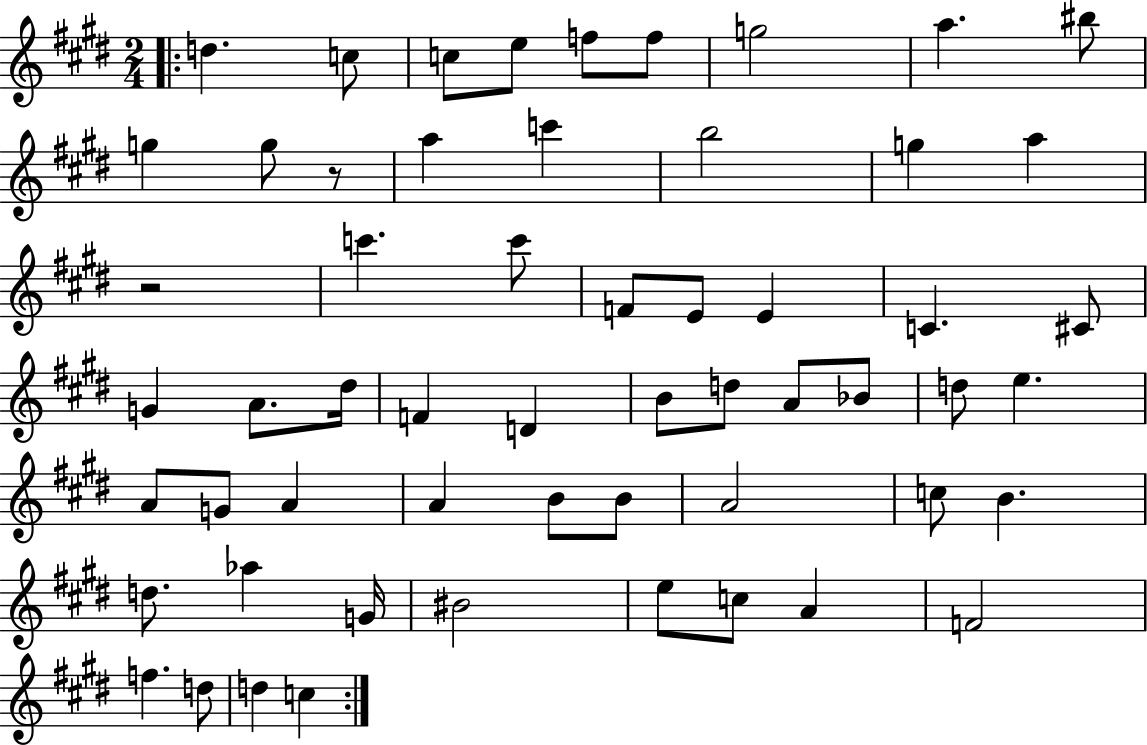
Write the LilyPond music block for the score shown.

{
  \clef treble
  \numericTimeSignature
  \time 2/4
  \key e \major
  \repeat volta 2 { \bar ".|:" d''4. c''8 | c''8 e''8 f''8 f''8 | g''2 | a''4. bis''8 | \break g''4 g''8 r8 | a''4 c'''4 | b''2 | g''4 a''4 | \break r2 | c'''4. c'''8 | f'8 e'8 e'4 | c'4. cis'8 | \break g'4 a'8. dis''16 | f'4 d'4 | b'8 d''8 a'8 bes'8 | d''8 e''4. | \break a'8 g'8 a'4 | a'4 b'8 b'8 | a'2 | c''8 b'4. | \break d''8. aes''4 g'16 | bis'2 | e''8 c''8 a'4 | f'2 | \break f''4. d''8 | d''4 c''4 | }
}